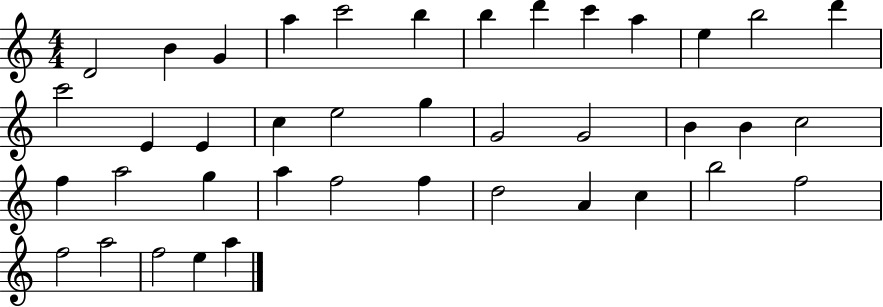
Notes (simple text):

D4/h B4/q G4/q A5/q C6/h B5/q B5/q D6/q C6/q A5/q E5/q B5/h D6/q C6/h E4/q E4/q C5/q E5/h G5/q G4/h G4/h B4/q B4/q C5/h F5/q A5/h G5/q A5/q F5/h F5/q D5/h A4/q C5/q B5/h F5/h F5/h A5/h F5/h E5/q A5/q